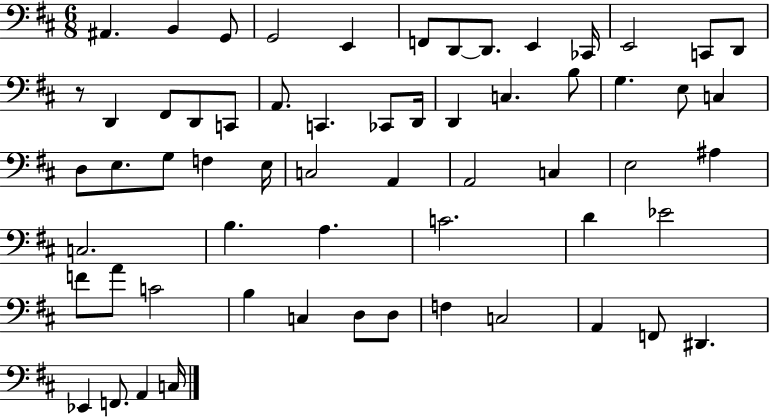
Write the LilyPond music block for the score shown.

{
  \clef bass
  \numericTimeSignature
  \time 6/8
  \key d \major
  ais,4. b,4 g,8 | g,2 e,4 | f,8 d,8~ d,8. e,4 ces,16 | e,2 c,8 d,8 | \break r8 d,4 fis,8 d,8 c,8 | a,8. c,4. ces,8 d,16 | d,4 c4. b8 | g4. e8 c4 | \break d8 e8. g8 f4 e16 | c2 a,4 | a,2 c4 | e2 ais4 | \break c2. | b4. a4. | c'2. | d'4 ees'2 | \break f'8 a'8 c'2 | b4 c4 d8 d8 | f4 c2 | a,4 f,8 dis,4. | \break ees,4 f,8. a,4 c16 | \bar "|."
}